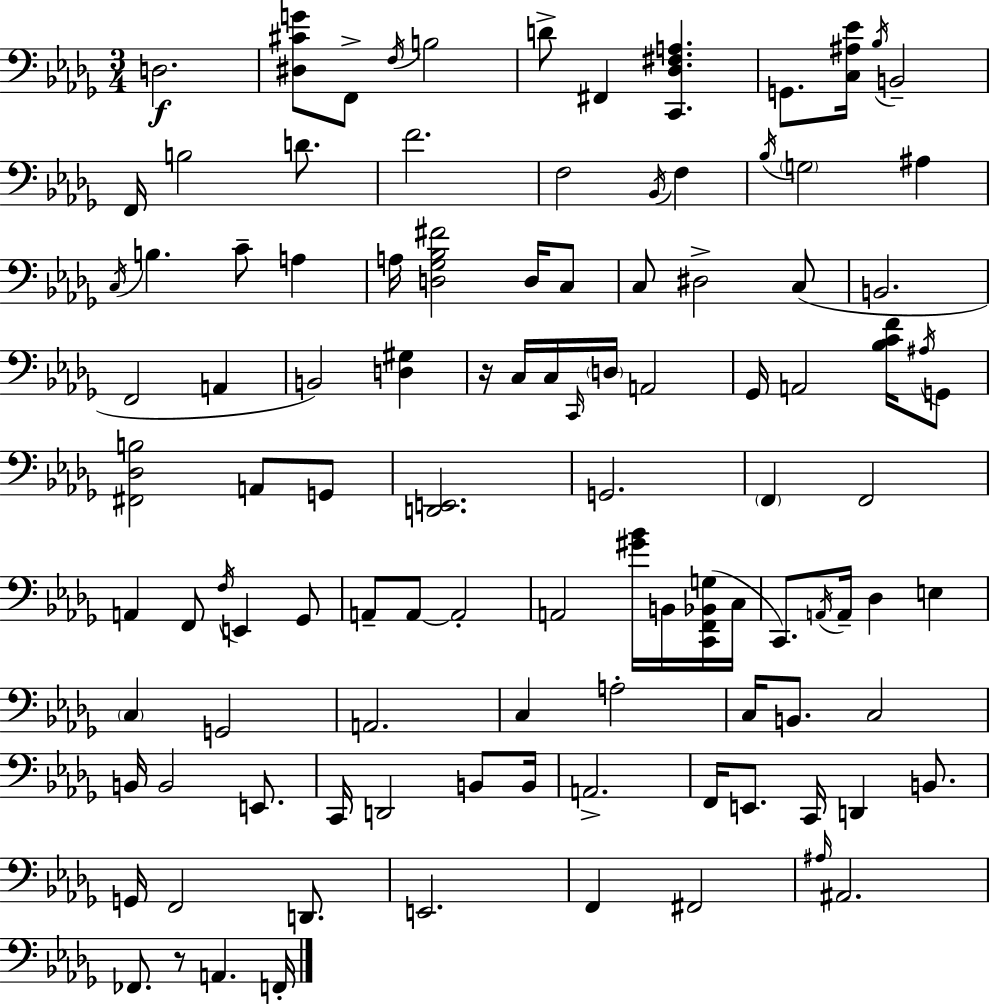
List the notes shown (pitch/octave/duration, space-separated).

D3/h. [D#3,C#4,G4]/e F2/e {F3/s} B3/h D4/e F#2/q [C2,Db3,F#3,A3]/q. G2/e. [C3,A#3,Eb4]/s {Bb3/s} B2/h F2/s B3/h D4/e. F4/h. F3/h {Bb2/s} F3/q {Bb3/s} G3/h A#3/q {C3/s} B3/q. C4/e A3/q A3/s [D3,Gb3,Bb3,F#4]/h D3/s C3/e C3/e D#3/h C3/e B2/h. F2/h A2/q B2/h [D3,G#3]/q R/s C3/s C3/s {C2/s} D3/s A2/h Gb2/s A2/h [Bb3,C4,F4]/s {A#3/s} G2/e [F#2,Db3,B3]/h A2/e G2/e [D2,E2]/h. G2/h. F2/q F2/h A2/q F2/e {F3/s} E2/q Gb2/e A2/e A2/e A2/h A2/h [G#4,Bb4]/s B2/s [C2,F2,Bb2,G3]/s C3/s C2/e. {A2/s} A2/s Db3/q E3/q C3/q G2/h A2/h. C3/q A3/h C3/s B2/e. C3/h B2/s B2/h E2/e. C2/s D2/h B2/e B2/s A2/h. F2/s E2/e. C2/s D2/q B2/e. G2/s F2/h D2/e. E2/h. F2/q F#2/h {A#3/s} A#2/h. Fb2/e. R/e A2/q. F2/s